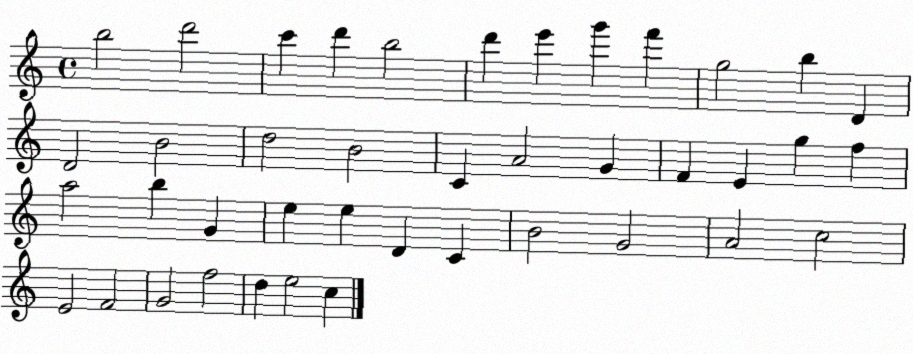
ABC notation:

X:1
T:
M:C
L:1/8
K:C
b4 d'4 | c'2 d'2 b4 | d'2 e'2 g'2 f'2 | g4 b2 D2 |
D4 B4 | d4 B4 | C2 A4 G2 | F2 E2 g2 f2 |
a4 b2 G2 | e2 e2 D2 C2 | B4 G4 | A4 c4 |
E4 F4 | G4 f4 | d2 e4 c2 |]